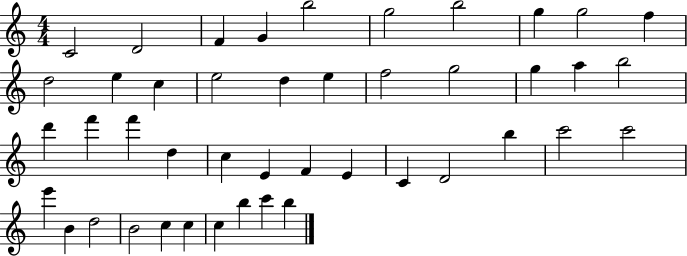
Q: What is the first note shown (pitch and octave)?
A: C4